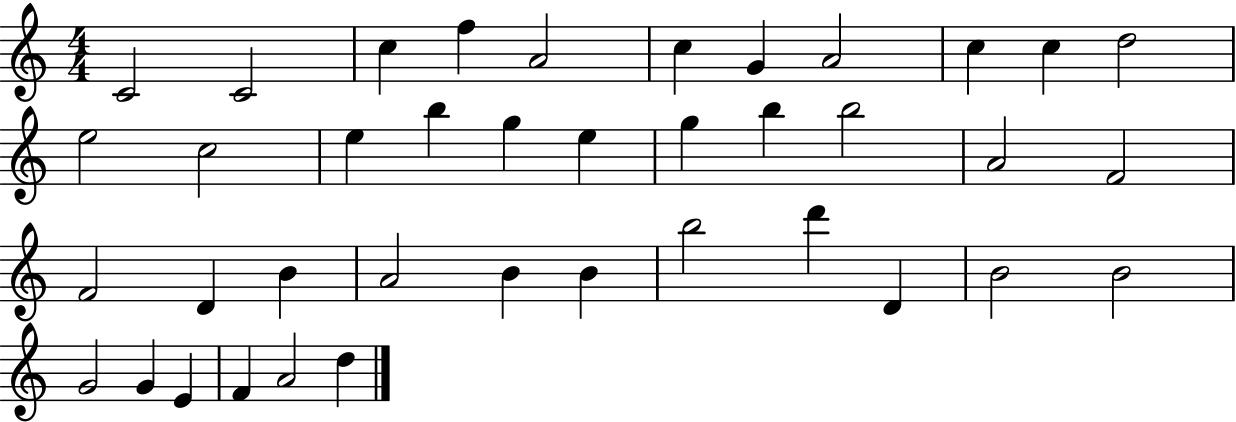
{
  \clef treble
  \numericTimeSignature
  \time 4/4
  \key c \major
  c'2 c'2 | c''4 f''4 a'2 | c''4 g'4 a'2 | c''4 c''4 d''2 | \break e''2 c''2 | e''4 b''4 g''4 e''4 | g''4 b''4 b''2 | a'2 f'2 | \break f'2 d'4 b'4 | a'2 b'4 b'4 | b''2 d'''4 d'4 | b'2 b'2 | \break g'2 g'4 e'4 | f'4 a'2 d''4 | \bar "|."
}